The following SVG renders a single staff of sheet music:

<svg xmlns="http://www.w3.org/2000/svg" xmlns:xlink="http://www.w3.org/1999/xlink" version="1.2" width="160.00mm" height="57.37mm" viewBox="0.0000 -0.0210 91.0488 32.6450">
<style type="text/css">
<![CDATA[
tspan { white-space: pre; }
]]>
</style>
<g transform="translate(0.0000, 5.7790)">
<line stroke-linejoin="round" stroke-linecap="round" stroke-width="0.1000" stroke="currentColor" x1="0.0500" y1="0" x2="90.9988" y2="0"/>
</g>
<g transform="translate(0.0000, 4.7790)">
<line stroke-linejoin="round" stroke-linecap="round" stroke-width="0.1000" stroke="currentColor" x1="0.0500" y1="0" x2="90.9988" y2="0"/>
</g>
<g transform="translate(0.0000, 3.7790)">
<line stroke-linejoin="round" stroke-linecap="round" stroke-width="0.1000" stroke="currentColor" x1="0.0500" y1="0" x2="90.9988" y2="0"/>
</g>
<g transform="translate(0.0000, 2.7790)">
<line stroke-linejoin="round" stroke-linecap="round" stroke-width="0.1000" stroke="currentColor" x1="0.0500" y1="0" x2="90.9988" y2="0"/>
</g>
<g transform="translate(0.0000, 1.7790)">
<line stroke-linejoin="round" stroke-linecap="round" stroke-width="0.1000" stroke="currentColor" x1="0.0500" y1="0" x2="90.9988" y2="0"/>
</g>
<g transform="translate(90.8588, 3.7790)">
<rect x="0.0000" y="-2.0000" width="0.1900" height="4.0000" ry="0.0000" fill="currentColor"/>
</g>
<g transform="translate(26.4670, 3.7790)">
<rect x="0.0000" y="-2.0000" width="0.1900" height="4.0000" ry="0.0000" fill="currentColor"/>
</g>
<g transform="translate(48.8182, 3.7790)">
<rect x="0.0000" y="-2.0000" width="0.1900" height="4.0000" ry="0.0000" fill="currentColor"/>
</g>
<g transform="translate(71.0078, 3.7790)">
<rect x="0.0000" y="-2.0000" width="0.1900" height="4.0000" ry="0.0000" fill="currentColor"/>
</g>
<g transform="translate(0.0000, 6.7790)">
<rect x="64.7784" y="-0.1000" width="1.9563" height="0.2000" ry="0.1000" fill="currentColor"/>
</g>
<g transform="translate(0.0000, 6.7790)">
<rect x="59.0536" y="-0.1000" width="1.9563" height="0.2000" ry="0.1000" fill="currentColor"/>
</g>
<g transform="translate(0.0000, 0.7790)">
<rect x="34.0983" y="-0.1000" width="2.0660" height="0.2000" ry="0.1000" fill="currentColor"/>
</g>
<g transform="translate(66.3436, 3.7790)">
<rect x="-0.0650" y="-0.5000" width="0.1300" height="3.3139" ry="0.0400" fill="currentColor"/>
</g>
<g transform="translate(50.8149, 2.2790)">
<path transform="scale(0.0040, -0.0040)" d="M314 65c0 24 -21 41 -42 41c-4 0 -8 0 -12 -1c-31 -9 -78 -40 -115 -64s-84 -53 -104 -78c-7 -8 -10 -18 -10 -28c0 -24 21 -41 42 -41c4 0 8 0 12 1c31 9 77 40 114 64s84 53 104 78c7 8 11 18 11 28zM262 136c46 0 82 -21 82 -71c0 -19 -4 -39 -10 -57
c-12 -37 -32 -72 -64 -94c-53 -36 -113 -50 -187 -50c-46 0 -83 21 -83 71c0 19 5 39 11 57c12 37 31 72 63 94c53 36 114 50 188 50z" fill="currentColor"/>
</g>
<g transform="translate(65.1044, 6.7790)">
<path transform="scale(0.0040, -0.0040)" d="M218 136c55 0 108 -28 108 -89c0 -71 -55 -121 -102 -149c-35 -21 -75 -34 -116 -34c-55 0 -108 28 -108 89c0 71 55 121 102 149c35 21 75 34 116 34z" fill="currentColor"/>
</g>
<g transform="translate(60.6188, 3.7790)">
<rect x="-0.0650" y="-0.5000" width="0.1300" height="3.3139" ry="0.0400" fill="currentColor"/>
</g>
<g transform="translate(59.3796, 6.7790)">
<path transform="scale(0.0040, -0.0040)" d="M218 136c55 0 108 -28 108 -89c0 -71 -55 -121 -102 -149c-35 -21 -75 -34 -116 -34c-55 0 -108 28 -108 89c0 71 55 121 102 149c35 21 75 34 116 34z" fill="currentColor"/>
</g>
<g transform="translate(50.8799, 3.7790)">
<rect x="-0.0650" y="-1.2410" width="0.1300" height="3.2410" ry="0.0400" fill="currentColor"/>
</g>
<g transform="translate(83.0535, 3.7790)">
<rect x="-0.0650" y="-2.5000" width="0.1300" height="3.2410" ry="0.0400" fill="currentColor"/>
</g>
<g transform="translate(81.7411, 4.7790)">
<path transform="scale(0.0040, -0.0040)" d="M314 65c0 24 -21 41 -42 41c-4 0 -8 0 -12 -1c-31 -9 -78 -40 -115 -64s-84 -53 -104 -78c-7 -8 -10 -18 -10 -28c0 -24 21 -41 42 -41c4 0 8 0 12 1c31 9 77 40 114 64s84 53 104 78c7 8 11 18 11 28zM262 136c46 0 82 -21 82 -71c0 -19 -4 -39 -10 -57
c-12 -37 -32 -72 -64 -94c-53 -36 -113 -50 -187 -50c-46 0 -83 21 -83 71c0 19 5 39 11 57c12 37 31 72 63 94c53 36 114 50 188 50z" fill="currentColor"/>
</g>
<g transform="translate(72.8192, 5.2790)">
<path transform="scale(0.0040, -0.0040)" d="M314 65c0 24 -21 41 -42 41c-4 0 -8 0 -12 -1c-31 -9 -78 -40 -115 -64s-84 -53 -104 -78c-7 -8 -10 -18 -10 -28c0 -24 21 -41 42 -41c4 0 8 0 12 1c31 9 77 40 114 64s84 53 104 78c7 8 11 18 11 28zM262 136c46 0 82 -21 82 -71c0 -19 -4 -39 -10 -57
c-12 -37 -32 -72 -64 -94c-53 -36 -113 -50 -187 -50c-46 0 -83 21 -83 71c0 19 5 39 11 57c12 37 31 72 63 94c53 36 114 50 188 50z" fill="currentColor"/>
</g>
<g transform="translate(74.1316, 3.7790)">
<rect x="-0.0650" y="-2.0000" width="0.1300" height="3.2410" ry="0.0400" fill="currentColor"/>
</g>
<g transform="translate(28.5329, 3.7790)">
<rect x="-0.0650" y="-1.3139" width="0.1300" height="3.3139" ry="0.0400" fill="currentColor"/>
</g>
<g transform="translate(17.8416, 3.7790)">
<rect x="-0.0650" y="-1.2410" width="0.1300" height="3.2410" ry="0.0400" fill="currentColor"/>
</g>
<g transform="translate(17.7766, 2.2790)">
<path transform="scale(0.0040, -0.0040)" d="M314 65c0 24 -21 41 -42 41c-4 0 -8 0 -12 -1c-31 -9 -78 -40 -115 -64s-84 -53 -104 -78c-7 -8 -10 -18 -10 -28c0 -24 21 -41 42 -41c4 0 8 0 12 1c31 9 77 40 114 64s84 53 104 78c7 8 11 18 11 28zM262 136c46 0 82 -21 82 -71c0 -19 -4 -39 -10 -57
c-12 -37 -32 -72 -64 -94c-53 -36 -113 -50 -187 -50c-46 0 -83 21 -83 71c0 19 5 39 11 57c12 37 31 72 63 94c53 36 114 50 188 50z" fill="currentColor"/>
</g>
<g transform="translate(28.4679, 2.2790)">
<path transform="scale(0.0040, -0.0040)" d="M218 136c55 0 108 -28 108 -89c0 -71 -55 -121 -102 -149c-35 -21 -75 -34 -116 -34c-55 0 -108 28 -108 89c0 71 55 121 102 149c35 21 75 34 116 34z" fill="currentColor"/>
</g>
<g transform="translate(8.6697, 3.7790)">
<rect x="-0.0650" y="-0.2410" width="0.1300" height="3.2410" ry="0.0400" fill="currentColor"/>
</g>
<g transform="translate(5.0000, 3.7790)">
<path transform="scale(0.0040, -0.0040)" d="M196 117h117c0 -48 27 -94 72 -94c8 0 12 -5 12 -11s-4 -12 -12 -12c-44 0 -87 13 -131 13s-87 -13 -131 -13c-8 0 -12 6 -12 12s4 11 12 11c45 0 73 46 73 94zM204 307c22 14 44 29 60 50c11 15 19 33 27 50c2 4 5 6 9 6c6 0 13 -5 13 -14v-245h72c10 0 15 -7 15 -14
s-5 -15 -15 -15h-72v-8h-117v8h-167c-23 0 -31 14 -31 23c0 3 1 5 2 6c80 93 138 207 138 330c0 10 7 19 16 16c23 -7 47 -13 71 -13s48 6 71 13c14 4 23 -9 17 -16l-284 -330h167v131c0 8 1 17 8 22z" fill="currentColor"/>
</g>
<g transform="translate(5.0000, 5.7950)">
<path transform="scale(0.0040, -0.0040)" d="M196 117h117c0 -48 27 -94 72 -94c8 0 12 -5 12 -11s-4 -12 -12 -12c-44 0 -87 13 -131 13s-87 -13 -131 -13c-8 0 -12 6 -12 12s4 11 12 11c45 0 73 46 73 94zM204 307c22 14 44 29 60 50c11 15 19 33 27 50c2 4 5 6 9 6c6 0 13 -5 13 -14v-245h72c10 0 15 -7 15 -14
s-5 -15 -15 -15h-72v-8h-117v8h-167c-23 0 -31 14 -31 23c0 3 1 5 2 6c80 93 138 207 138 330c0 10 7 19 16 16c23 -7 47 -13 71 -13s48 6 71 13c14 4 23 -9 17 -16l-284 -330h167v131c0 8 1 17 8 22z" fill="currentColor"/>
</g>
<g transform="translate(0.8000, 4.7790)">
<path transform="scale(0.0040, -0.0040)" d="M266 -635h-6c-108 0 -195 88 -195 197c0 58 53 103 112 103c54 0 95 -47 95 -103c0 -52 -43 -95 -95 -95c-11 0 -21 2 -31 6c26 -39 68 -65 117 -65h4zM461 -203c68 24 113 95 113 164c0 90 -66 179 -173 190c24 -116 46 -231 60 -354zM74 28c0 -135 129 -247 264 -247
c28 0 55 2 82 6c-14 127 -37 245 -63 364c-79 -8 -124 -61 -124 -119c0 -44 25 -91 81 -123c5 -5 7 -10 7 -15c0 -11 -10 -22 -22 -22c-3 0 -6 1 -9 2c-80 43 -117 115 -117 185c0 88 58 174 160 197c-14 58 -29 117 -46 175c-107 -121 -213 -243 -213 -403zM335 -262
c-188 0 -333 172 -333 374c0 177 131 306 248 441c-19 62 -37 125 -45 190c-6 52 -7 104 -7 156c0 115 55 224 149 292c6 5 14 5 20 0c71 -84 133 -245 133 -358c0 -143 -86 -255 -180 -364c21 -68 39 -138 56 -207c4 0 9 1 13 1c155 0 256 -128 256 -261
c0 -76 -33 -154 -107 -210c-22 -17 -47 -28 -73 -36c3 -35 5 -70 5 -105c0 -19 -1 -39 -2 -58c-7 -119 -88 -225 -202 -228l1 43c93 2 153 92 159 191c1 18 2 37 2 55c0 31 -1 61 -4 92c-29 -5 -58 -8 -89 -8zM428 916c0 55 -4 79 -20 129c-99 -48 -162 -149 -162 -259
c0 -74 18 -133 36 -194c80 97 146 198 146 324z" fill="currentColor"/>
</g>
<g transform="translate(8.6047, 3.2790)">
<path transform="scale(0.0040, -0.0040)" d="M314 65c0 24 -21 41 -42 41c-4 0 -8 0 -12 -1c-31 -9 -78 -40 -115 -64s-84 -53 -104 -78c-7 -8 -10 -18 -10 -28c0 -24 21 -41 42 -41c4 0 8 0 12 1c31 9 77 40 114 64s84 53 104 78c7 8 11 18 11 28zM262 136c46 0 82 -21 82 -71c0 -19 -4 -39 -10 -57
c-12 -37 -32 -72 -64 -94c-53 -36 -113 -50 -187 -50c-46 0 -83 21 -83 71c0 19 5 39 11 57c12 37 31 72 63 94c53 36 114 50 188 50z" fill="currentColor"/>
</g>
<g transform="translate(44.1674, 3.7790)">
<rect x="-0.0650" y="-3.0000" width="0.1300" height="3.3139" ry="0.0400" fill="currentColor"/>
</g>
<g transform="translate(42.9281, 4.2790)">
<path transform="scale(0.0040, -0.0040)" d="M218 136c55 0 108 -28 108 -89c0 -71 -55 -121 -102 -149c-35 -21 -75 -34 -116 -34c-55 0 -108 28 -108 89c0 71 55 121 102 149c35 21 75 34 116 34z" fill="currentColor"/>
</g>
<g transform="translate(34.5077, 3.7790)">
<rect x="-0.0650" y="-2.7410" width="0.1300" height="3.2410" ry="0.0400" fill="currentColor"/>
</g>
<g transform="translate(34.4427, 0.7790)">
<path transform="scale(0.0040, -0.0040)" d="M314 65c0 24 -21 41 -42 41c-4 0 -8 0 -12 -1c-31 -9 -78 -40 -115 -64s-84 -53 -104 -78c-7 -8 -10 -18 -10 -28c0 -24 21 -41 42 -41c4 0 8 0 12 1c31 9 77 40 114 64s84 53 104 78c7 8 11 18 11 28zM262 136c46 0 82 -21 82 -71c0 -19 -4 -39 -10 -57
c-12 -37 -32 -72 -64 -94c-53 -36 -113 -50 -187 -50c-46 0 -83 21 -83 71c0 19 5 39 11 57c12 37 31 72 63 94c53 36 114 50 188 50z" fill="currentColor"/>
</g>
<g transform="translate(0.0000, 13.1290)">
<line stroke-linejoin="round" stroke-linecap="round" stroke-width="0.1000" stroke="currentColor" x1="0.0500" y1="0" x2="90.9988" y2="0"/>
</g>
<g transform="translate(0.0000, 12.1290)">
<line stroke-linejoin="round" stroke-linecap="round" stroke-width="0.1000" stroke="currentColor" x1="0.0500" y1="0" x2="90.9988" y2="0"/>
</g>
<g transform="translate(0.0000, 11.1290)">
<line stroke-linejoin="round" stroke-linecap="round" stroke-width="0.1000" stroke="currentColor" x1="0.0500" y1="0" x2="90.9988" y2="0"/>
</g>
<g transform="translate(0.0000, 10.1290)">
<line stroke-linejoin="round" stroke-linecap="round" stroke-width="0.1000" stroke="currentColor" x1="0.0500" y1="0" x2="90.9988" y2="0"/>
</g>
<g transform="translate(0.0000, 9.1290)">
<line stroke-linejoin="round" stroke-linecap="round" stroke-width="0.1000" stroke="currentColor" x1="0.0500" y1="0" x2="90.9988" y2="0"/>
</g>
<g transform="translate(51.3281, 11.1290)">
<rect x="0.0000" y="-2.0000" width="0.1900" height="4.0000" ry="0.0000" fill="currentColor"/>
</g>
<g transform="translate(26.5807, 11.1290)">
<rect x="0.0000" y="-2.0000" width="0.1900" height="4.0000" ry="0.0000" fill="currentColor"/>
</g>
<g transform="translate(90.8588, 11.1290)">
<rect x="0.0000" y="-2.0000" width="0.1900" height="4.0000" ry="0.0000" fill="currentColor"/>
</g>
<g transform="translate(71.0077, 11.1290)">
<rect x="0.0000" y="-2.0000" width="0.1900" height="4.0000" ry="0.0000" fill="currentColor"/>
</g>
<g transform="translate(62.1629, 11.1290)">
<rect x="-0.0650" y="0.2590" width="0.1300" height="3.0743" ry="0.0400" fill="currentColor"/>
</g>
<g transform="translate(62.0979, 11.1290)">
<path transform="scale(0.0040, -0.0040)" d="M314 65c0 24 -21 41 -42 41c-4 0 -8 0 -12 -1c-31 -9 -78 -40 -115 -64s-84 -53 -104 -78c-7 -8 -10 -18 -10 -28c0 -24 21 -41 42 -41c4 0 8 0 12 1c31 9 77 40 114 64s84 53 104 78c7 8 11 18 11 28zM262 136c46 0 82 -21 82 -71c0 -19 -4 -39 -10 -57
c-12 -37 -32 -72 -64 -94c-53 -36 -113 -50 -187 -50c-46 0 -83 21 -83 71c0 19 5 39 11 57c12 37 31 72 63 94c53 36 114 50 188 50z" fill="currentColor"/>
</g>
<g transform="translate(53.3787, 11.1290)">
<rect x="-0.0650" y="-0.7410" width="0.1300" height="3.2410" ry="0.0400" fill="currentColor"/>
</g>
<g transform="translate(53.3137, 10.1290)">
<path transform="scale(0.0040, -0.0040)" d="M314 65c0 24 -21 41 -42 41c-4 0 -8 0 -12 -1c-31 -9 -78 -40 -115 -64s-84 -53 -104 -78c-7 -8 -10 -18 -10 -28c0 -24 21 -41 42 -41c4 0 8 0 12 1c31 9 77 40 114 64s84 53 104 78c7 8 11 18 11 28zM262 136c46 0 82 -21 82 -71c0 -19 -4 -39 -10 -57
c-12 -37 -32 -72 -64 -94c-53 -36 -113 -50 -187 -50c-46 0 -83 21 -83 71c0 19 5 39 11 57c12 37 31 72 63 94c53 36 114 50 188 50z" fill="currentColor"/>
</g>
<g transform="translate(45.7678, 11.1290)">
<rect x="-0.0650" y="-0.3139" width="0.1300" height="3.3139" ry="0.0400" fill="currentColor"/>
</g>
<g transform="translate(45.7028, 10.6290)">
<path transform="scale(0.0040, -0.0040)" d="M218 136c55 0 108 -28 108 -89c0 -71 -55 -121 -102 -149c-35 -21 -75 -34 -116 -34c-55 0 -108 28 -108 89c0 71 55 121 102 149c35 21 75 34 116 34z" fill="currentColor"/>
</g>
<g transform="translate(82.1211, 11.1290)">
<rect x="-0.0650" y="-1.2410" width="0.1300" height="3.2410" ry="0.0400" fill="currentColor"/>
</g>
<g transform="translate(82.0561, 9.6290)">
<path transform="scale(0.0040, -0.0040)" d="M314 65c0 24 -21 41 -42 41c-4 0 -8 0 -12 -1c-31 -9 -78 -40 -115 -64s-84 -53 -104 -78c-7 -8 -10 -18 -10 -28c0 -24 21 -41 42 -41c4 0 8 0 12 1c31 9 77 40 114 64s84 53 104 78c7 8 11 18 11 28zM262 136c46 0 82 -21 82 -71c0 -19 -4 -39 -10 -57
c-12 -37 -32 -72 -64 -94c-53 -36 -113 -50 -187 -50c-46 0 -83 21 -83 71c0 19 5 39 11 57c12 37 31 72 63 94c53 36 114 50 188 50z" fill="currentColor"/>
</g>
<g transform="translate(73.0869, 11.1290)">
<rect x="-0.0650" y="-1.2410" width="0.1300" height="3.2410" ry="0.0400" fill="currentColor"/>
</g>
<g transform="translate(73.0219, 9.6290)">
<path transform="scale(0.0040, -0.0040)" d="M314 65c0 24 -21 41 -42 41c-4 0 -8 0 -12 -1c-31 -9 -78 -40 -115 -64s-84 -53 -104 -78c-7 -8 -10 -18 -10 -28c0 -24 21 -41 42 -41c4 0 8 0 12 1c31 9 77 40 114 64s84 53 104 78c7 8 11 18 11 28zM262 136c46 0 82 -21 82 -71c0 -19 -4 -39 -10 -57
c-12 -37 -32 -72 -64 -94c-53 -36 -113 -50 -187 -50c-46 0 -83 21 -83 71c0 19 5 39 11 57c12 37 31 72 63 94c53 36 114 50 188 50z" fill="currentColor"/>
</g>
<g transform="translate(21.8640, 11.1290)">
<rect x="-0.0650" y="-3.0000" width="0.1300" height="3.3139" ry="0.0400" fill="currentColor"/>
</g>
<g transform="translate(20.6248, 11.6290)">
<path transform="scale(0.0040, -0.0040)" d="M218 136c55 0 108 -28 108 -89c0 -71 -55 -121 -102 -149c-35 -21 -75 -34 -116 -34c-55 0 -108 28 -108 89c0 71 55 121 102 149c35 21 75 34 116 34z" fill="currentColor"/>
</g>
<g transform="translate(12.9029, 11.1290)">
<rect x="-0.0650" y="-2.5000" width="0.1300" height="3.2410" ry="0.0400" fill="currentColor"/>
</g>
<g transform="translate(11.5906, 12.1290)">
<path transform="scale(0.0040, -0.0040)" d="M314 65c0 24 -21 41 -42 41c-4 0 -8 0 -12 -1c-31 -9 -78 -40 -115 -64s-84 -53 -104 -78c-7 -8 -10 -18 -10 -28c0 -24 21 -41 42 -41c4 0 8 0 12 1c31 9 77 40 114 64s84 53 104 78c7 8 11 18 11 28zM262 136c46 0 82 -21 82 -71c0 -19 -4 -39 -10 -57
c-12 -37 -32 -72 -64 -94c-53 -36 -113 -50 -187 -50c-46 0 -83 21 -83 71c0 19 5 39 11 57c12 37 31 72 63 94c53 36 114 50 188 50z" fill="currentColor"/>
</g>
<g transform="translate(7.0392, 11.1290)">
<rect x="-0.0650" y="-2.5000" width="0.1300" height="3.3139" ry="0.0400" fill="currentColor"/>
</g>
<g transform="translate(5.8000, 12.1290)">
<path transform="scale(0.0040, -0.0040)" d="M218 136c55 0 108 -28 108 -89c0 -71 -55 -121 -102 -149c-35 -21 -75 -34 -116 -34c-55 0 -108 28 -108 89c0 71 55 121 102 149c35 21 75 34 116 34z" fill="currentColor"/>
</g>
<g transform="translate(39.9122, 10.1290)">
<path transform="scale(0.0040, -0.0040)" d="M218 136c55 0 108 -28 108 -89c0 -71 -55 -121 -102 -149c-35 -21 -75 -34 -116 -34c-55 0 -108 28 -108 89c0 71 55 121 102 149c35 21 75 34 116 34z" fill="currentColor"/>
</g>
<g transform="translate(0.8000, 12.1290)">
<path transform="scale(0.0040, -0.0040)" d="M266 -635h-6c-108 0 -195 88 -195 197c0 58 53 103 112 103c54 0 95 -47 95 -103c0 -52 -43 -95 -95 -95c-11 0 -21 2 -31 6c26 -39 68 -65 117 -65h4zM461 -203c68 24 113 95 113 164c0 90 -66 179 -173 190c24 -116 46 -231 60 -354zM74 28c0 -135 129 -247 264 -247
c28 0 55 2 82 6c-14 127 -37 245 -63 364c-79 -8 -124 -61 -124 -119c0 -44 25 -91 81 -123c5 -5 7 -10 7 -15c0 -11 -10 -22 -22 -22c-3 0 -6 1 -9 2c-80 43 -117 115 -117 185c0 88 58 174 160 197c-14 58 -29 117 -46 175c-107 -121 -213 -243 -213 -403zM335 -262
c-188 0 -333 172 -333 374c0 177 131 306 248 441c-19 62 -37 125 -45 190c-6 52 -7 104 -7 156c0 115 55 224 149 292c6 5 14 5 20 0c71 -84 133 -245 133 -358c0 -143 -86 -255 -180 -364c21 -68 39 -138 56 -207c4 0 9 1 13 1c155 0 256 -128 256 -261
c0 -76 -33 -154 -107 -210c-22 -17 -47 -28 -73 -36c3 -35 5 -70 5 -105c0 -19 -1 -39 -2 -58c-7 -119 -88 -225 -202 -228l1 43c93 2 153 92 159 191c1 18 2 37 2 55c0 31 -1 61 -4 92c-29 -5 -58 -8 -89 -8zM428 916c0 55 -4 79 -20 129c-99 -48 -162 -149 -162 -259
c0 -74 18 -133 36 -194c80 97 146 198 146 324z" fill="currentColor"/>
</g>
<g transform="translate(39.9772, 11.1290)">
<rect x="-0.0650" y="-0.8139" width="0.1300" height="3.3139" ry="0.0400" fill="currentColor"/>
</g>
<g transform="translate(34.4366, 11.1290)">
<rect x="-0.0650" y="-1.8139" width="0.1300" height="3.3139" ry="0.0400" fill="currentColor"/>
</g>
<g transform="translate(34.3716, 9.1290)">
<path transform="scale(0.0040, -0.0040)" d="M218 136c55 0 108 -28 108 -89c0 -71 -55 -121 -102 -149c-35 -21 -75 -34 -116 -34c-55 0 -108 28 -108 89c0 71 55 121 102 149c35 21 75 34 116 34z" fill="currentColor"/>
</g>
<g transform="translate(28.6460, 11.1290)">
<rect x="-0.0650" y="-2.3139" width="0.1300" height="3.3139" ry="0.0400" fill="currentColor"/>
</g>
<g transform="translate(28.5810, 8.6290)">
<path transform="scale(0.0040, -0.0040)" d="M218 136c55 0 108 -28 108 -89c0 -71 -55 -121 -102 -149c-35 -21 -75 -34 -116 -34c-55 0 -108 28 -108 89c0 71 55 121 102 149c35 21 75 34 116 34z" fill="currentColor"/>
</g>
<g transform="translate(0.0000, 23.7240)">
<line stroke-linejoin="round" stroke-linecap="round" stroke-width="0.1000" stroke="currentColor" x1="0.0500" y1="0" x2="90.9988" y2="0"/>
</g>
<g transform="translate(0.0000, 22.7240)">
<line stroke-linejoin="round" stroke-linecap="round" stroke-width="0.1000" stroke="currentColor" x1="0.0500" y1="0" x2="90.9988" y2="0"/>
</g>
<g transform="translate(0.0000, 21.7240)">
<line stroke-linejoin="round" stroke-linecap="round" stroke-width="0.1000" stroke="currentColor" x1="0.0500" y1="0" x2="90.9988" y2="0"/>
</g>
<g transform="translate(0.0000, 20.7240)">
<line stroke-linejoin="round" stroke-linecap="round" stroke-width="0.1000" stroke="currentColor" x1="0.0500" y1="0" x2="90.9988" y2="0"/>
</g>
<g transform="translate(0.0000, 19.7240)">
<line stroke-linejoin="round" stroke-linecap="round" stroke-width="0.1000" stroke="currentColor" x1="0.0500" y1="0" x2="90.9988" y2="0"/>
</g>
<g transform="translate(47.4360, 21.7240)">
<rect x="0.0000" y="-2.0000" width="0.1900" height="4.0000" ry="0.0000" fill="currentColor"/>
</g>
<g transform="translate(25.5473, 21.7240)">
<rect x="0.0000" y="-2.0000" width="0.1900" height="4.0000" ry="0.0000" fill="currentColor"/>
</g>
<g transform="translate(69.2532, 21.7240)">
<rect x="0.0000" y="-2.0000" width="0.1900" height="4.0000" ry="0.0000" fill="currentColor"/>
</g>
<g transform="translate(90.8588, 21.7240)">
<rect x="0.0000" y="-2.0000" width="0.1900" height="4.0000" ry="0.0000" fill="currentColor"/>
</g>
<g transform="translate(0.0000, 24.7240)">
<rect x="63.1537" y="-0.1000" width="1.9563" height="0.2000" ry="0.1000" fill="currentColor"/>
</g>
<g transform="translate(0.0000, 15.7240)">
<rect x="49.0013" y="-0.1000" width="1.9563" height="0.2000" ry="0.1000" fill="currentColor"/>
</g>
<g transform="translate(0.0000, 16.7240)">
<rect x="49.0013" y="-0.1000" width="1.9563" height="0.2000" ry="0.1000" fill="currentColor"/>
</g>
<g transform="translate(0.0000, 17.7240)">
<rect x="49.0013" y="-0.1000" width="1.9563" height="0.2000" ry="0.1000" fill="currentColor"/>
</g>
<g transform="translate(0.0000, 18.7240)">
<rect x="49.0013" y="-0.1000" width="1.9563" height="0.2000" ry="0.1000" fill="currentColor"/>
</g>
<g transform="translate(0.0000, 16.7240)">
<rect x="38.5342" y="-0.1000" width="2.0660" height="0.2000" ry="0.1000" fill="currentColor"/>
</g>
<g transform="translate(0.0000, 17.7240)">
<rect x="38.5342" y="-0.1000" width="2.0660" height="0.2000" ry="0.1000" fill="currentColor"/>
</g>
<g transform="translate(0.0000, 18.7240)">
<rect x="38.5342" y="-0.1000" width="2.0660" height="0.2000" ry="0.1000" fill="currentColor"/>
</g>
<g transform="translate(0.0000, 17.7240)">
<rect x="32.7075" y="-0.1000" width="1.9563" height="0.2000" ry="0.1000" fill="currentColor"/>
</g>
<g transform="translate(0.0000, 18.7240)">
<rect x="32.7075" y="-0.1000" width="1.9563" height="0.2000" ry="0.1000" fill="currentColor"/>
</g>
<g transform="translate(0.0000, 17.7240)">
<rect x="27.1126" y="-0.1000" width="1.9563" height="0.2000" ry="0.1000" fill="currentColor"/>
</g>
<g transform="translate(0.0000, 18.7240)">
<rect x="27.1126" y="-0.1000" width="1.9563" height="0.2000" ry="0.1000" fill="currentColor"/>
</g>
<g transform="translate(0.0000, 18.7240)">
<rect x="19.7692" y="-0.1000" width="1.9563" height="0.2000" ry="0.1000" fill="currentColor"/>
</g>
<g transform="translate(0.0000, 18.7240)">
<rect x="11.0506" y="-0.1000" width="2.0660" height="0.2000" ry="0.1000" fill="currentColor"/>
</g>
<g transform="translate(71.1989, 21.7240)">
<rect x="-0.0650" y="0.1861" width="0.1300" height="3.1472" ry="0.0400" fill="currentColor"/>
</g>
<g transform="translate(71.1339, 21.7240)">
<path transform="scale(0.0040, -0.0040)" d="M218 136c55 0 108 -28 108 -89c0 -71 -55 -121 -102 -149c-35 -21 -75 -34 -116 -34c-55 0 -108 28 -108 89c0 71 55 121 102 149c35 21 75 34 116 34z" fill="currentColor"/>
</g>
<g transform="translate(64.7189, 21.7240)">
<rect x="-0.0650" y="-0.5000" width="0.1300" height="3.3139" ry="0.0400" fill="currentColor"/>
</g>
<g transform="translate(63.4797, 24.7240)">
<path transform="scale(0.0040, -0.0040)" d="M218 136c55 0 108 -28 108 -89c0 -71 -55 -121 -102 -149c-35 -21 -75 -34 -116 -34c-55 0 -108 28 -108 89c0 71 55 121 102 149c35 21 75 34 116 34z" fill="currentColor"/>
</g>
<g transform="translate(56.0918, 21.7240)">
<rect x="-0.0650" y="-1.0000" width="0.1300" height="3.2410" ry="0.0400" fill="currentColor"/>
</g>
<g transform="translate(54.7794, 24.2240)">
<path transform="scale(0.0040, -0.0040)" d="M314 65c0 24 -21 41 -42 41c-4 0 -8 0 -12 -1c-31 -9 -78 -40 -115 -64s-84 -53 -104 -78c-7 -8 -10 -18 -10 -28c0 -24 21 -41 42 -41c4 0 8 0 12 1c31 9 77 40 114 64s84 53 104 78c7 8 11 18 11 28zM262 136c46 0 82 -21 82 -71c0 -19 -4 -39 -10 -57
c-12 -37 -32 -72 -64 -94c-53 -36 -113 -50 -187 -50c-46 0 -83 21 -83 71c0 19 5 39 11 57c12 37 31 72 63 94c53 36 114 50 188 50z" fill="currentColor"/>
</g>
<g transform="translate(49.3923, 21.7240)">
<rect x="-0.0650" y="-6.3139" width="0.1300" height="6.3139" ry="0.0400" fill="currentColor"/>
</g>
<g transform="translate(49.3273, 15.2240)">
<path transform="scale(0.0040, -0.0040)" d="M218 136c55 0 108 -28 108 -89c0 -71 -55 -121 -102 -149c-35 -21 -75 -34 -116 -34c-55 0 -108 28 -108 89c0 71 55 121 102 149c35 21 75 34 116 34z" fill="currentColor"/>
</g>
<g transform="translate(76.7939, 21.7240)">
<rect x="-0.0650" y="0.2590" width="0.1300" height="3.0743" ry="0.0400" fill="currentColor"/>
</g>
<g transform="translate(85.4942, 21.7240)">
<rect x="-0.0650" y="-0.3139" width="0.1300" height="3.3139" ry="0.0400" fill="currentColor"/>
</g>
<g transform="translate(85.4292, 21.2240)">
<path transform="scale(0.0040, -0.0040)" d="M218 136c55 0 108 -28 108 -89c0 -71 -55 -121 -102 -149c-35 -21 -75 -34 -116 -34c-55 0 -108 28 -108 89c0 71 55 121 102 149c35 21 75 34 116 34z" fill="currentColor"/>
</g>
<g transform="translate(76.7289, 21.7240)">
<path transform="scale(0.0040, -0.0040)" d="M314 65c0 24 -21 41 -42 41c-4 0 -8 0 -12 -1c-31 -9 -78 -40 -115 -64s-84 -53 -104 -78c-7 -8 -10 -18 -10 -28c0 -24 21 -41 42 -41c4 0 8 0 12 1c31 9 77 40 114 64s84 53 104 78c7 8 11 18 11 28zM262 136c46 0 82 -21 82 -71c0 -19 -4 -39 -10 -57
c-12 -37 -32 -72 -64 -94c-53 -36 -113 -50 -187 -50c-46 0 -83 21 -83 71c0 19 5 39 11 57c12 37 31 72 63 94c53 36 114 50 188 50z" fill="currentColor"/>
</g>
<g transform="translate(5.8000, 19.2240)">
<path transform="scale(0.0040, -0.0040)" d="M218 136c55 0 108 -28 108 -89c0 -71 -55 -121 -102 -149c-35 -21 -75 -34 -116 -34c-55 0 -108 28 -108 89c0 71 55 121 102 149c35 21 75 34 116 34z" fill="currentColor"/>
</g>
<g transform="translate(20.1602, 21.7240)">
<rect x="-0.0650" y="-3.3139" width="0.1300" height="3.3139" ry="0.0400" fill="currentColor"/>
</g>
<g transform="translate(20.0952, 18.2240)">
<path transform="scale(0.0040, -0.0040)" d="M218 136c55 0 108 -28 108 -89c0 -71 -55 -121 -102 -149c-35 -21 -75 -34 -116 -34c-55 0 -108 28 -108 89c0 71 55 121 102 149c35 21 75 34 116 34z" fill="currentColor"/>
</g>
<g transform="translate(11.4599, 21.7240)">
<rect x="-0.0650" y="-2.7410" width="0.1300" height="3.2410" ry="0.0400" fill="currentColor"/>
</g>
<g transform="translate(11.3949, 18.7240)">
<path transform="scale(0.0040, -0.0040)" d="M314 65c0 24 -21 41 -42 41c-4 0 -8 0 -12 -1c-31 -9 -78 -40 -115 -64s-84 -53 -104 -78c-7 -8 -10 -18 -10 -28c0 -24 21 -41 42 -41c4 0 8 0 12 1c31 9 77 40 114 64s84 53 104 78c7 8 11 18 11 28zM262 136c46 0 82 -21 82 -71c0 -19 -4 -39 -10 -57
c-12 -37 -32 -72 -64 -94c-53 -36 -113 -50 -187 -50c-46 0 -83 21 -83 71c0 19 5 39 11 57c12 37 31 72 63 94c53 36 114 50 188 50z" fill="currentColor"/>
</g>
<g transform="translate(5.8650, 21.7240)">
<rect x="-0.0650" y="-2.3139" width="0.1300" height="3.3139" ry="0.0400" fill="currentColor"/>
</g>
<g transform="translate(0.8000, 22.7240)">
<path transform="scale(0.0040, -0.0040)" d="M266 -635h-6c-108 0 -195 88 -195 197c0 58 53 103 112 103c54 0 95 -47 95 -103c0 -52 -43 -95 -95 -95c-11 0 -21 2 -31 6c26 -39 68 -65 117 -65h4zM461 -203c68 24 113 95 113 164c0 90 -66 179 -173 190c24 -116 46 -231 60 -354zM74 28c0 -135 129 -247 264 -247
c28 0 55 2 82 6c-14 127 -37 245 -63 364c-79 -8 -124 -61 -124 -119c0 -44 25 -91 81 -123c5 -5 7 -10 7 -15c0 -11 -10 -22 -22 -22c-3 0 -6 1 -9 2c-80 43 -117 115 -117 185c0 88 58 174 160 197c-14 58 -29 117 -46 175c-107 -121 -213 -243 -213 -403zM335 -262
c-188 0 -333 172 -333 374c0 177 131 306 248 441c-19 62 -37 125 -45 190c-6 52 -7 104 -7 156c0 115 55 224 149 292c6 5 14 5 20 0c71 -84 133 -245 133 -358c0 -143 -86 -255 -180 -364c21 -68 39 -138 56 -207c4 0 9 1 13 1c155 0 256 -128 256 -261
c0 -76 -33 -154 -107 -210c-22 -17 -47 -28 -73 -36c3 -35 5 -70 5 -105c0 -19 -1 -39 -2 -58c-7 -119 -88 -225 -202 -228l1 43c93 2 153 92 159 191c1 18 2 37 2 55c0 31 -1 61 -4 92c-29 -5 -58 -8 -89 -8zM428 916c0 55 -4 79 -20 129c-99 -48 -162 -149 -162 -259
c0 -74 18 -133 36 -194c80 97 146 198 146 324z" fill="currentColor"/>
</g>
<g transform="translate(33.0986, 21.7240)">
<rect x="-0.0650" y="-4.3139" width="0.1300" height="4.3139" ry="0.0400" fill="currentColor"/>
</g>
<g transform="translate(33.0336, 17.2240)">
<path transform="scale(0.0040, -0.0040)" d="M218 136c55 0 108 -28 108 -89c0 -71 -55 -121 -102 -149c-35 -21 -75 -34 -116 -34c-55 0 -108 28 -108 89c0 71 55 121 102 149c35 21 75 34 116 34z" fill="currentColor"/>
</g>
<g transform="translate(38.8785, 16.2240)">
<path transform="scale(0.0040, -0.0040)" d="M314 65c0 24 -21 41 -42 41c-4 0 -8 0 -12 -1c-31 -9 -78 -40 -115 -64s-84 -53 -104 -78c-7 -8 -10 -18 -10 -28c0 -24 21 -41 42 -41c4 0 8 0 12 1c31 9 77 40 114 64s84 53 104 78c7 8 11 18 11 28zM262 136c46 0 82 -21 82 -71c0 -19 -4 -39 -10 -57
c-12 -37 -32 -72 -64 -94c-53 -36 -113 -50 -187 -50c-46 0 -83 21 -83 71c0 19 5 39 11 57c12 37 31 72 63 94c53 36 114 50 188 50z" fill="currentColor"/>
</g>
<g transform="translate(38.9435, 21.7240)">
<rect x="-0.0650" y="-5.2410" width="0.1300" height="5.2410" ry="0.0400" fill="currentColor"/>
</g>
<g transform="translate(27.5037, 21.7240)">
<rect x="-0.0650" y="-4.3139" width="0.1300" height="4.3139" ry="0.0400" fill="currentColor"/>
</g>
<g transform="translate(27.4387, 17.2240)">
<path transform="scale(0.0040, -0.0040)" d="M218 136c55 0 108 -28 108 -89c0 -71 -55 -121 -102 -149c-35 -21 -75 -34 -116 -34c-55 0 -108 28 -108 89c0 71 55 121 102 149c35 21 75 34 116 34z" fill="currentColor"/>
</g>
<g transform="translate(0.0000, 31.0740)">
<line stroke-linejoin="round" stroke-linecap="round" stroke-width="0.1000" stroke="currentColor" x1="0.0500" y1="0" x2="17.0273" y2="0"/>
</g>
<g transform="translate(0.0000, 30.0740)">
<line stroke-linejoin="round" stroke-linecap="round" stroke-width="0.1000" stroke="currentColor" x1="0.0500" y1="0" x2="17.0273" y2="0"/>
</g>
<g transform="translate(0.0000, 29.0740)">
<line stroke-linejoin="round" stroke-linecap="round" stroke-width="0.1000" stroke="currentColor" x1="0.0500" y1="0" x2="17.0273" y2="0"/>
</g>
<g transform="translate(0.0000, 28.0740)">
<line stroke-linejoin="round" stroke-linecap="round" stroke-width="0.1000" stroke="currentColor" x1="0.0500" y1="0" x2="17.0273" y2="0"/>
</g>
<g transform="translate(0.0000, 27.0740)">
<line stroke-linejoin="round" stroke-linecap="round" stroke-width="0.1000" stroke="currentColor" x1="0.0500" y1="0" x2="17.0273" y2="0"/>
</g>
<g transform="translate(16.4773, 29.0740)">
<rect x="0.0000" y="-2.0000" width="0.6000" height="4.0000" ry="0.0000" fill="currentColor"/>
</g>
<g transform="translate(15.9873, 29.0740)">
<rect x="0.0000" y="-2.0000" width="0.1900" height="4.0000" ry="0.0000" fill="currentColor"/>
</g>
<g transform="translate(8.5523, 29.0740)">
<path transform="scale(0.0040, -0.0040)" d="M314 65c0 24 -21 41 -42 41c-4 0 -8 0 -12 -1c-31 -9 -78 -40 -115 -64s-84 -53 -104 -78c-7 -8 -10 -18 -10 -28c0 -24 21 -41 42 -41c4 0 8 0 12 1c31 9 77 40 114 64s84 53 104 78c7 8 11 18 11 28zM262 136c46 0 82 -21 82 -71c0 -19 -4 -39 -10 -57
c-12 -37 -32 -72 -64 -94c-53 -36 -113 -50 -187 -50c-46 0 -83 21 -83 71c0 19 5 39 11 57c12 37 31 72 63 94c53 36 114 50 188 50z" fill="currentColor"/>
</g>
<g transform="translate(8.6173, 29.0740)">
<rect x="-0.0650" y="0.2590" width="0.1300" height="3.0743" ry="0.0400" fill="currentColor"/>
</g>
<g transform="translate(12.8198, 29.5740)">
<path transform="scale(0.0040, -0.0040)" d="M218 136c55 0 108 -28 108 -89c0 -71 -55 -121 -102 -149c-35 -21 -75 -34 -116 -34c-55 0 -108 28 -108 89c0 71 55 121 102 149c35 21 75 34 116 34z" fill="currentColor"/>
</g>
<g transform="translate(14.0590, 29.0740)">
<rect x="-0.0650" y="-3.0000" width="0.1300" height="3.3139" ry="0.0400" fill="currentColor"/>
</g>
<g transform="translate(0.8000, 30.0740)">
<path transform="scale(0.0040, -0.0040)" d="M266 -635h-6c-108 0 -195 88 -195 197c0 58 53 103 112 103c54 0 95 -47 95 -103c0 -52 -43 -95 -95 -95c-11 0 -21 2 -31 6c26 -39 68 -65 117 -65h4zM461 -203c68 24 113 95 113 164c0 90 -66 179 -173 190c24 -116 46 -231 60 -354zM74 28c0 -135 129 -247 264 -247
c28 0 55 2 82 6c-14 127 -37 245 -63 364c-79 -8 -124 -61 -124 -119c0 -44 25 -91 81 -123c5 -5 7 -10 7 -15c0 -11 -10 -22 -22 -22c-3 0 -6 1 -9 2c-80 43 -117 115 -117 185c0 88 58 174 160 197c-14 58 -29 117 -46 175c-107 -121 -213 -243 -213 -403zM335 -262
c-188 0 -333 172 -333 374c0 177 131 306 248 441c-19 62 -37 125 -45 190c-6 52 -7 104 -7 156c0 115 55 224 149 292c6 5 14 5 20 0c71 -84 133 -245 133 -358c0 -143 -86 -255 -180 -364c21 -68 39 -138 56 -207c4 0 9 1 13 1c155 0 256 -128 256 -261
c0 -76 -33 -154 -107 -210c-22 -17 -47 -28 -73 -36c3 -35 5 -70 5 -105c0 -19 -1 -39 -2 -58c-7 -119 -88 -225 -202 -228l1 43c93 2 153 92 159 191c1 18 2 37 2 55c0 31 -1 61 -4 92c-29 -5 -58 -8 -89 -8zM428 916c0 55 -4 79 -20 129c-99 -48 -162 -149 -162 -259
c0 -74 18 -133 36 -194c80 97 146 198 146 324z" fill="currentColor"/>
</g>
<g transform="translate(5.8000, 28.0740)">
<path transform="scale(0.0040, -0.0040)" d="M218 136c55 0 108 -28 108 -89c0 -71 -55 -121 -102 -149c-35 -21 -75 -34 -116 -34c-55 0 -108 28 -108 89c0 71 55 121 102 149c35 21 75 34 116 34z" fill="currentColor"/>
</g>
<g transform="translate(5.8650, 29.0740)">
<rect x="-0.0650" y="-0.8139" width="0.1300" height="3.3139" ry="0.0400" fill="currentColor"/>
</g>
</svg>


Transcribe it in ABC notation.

X:1
T:
M:4/4
L:1/8
K:C
c4 e4 | e2 a4 A2 | e4 C2 C2 | F4 G4 |
G2 G4 A2 | g2 f2 d2 c2 | d4 B4 | e4 e4 |
g2 a4 b2 | d'2 d'2 f'4 | a'2 D4 C2 | B2 B4 c2 |
d2 B4 A2 |]